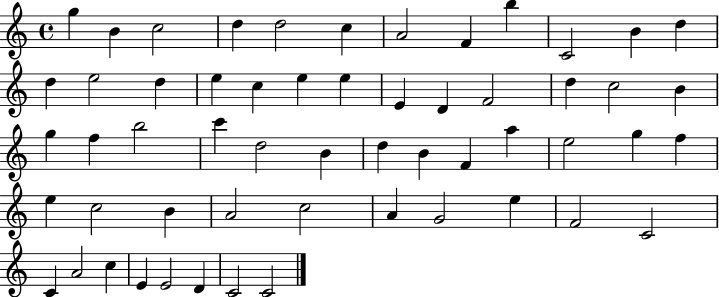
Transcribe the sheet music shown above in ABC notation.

X:1
T:
M:C
L:1/8
K:C
g2 B2 c4 | d2 d4 c2 | A4 F2 b2 | C4 B2 d2 |
d2 e4 d2 | e2 c2 e2 e2 | E2 D2 F4 | d2 c4 B2 |
g2 f2 b4 | c'2 d4 B2 | d2 B2 F2 a2 | e4 g2 f2 |
e2 c4 B2 | A4 c4 | A2 G4 e2 | F4 C4 |
C2 A4 c2 | E2 E4 D2 | C4 C4 |]